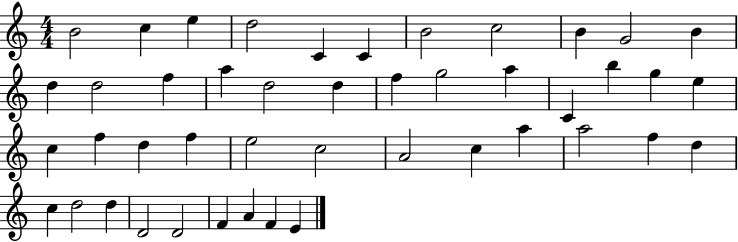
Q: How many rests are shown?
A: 0